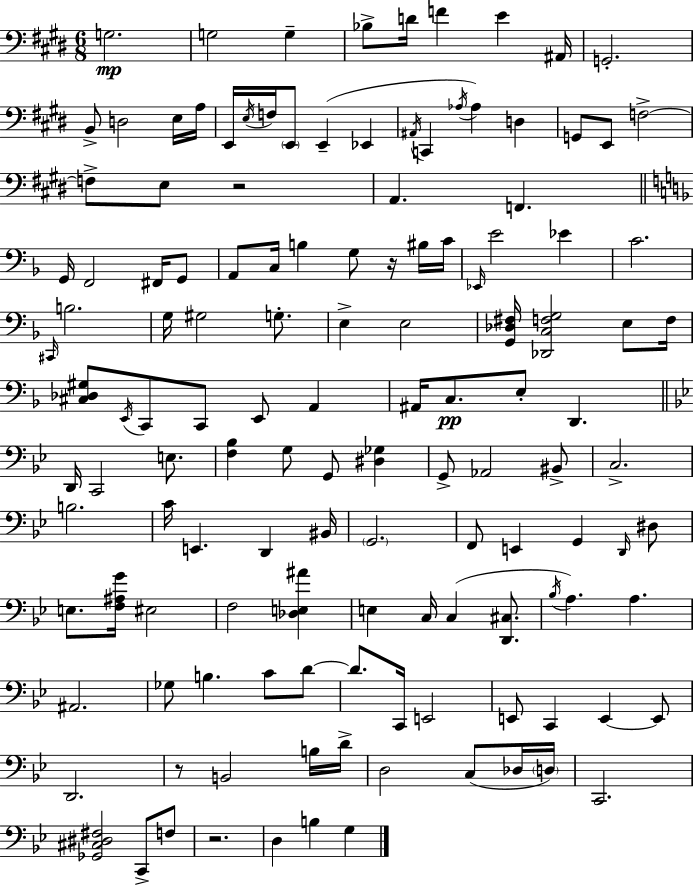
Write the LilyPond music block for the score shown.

{
  \clef bass
  \numericTimeSignature
  \time 6/8
  \key e \major
  g2.\mp | g2 g4-- | bes8-> d'16 f'4 e'4 ais,16 | g,2.-. | \break b,8-> d2 e16 a16 | e,16 \acciaccatura { e16 } f16 \parenthesize e,8 e,4--( ees,4 | \acciaccatura { ais,16 } c,4 \acciaccatura { aes16 }) aes4 d4 | g,8 e,8 f2->~ | \break f8-> e8 r2 | a,4. f,4. | \bar "||" \break \key d \minor g,16 f,2 fis,16 g,8 | a,8 c16 b4 g8 r16 bis16 c'16 | \grace { ees,16 } e'2 ees'4 | c'2. | \break \grace { cis,16 } b2. | g16 gis2 g8.-. | e4-> e2 | <g, des fis>16 <des, c f g>2 e8 f16 | \break <cis des gis>8 \acciaccatura { e,16 } c,8 c,8 e,8 a,4 | ais,16 c8.\pp e8-. d,4. | \bar "||" \break \key bes \major d,16 c,2 e8. | <f bes>4 g8 g,8 <dis ges>4 | g,8-> aes,2 bis,8-> | c2.-> | \break b2. | c'16 e,4. d,4 bis,16 | \parenthesize g,2. | f,8 e,4 g,4 \grace { d,16 } dis8 | \break e8. <f ais g'>16 eis2 | f2 <des e ais'>4 | e4 c16 c4( <d, cis>8. | \acciaccatura { bes16 } a4.) a4. | \break ais,2. | ges8 b4. c'8 d'8~ | d'8. c,16 e,2 | e,8 c,4 e,4~ e,8 | \break d,2. | r8 b,2 b16 d'16-> | d2 c8( des16 \parenthesize d16) | c,2. | \break <ges, cis dis fis>2 c,8-> f8 | r2. | d4 b4 g4 | \bar "|."
}